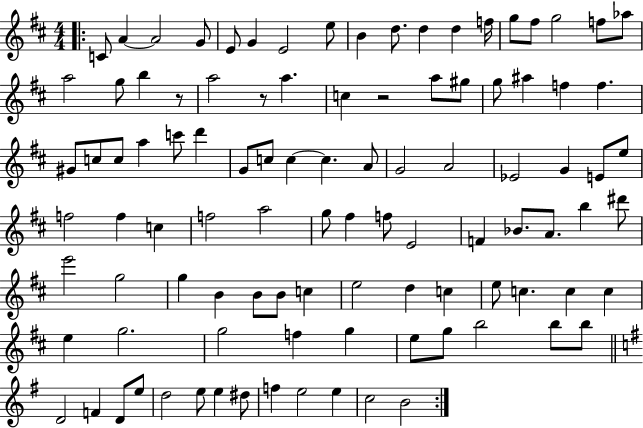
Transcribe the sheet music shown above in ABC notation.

X:1
T:
M:4/4
L:1/8
K:D
|: =C A2- A4 G | E G2 E4 e | B2 d3/2 d2 d2 =f/2 | g f g4 =f _a |
a4 g b2 z | a4 z a3 | =c2 z4 a ^g | g ^a2 =f2 =f3 |
^G =c =c a2 =c' d'2 | G =c =c2- =c3 A | G4 A4 | _E4 G2 =E =e |
=f4 =f2 =c2 | =f4 a4 | g f2 =f E4 | =F2 _B3/2 A3/2 =b2 ^d' |
e'4 g4 | g2 B2 B B =c2 | e4 d2 =c2 | e =c3 =c2 =c2 |
e2 g6 | g4 =f2 g2 | e g b4 b b ||
K:Em
D4 =F2 D e | d4 e e2 ^d | =f2 e4 e2 | c4 B4 :|